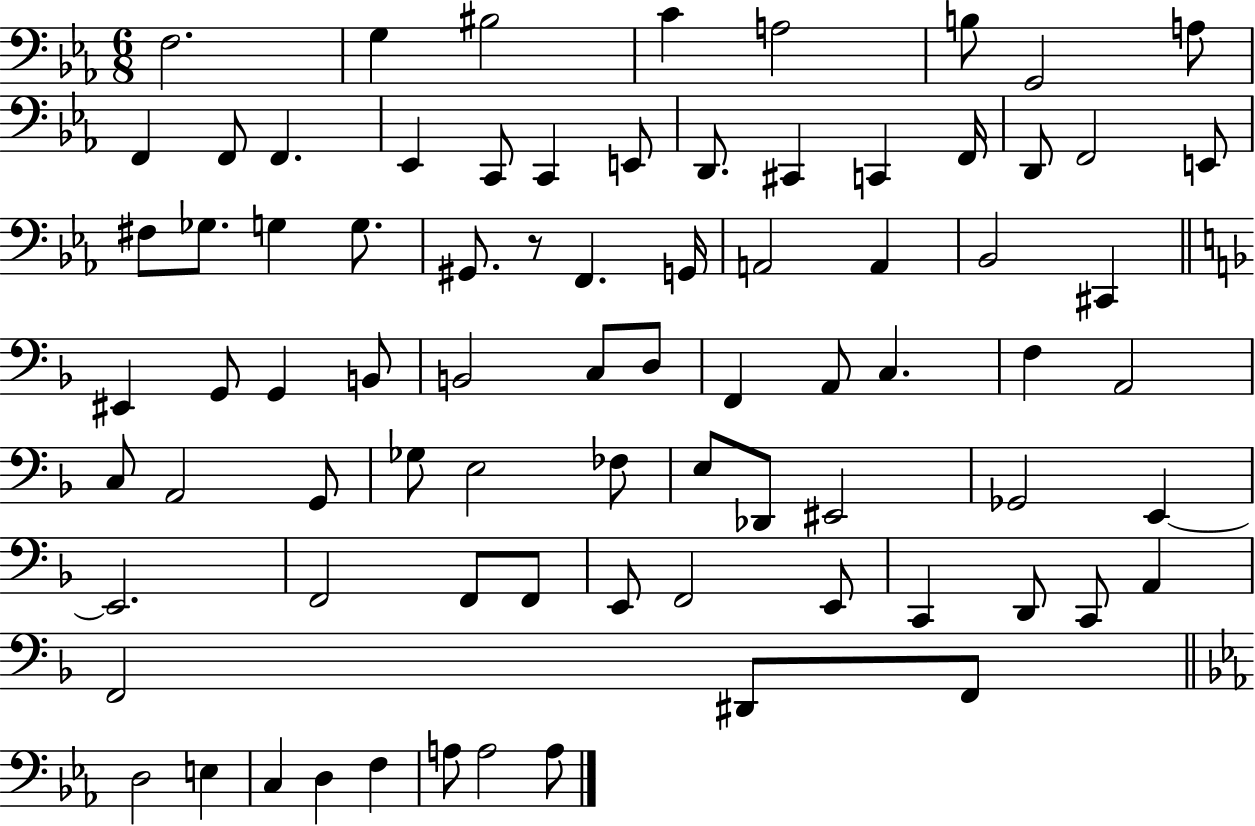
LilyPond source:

{
  \clef bass
  \numericTimeSignature
  \time 6/8
  \key ees \major
  f2. | g4 bis2 | c'4 a2 | b8 g,2 a8 | \break f,4 f,8 f,4. | ees,4 c,8 c,4 e,8 | d,8. cis,4 c,4 f,16 | d,8 f,2 e,8 | \break fis8 ges8. g4 g8. | gis,8. r8 f,4. g,16 | a,2 a,4 | bes,2 cis,4 | \break \bar "||" \break \key d \minor eis,4 g,8 g,4 b,8 | b,2 c8 d8 | f,4 a,8 c4. | f4 a,2 | \break c8 a,2 g,8 | ges8 e2 fes8 | e8 des,8 eis,2 | ges,2 e,4~ | \break e,2. | f,2 f,8 f,8 | e,8 f,2 e,8 | c,4 d,8 c,8 a,4 | \break f,2 dis,8 f,8 | \bar "||" \break \key ees \major d2 e4 | c4 d4 f4 | a8 a2 a8 | \bar "|."
}